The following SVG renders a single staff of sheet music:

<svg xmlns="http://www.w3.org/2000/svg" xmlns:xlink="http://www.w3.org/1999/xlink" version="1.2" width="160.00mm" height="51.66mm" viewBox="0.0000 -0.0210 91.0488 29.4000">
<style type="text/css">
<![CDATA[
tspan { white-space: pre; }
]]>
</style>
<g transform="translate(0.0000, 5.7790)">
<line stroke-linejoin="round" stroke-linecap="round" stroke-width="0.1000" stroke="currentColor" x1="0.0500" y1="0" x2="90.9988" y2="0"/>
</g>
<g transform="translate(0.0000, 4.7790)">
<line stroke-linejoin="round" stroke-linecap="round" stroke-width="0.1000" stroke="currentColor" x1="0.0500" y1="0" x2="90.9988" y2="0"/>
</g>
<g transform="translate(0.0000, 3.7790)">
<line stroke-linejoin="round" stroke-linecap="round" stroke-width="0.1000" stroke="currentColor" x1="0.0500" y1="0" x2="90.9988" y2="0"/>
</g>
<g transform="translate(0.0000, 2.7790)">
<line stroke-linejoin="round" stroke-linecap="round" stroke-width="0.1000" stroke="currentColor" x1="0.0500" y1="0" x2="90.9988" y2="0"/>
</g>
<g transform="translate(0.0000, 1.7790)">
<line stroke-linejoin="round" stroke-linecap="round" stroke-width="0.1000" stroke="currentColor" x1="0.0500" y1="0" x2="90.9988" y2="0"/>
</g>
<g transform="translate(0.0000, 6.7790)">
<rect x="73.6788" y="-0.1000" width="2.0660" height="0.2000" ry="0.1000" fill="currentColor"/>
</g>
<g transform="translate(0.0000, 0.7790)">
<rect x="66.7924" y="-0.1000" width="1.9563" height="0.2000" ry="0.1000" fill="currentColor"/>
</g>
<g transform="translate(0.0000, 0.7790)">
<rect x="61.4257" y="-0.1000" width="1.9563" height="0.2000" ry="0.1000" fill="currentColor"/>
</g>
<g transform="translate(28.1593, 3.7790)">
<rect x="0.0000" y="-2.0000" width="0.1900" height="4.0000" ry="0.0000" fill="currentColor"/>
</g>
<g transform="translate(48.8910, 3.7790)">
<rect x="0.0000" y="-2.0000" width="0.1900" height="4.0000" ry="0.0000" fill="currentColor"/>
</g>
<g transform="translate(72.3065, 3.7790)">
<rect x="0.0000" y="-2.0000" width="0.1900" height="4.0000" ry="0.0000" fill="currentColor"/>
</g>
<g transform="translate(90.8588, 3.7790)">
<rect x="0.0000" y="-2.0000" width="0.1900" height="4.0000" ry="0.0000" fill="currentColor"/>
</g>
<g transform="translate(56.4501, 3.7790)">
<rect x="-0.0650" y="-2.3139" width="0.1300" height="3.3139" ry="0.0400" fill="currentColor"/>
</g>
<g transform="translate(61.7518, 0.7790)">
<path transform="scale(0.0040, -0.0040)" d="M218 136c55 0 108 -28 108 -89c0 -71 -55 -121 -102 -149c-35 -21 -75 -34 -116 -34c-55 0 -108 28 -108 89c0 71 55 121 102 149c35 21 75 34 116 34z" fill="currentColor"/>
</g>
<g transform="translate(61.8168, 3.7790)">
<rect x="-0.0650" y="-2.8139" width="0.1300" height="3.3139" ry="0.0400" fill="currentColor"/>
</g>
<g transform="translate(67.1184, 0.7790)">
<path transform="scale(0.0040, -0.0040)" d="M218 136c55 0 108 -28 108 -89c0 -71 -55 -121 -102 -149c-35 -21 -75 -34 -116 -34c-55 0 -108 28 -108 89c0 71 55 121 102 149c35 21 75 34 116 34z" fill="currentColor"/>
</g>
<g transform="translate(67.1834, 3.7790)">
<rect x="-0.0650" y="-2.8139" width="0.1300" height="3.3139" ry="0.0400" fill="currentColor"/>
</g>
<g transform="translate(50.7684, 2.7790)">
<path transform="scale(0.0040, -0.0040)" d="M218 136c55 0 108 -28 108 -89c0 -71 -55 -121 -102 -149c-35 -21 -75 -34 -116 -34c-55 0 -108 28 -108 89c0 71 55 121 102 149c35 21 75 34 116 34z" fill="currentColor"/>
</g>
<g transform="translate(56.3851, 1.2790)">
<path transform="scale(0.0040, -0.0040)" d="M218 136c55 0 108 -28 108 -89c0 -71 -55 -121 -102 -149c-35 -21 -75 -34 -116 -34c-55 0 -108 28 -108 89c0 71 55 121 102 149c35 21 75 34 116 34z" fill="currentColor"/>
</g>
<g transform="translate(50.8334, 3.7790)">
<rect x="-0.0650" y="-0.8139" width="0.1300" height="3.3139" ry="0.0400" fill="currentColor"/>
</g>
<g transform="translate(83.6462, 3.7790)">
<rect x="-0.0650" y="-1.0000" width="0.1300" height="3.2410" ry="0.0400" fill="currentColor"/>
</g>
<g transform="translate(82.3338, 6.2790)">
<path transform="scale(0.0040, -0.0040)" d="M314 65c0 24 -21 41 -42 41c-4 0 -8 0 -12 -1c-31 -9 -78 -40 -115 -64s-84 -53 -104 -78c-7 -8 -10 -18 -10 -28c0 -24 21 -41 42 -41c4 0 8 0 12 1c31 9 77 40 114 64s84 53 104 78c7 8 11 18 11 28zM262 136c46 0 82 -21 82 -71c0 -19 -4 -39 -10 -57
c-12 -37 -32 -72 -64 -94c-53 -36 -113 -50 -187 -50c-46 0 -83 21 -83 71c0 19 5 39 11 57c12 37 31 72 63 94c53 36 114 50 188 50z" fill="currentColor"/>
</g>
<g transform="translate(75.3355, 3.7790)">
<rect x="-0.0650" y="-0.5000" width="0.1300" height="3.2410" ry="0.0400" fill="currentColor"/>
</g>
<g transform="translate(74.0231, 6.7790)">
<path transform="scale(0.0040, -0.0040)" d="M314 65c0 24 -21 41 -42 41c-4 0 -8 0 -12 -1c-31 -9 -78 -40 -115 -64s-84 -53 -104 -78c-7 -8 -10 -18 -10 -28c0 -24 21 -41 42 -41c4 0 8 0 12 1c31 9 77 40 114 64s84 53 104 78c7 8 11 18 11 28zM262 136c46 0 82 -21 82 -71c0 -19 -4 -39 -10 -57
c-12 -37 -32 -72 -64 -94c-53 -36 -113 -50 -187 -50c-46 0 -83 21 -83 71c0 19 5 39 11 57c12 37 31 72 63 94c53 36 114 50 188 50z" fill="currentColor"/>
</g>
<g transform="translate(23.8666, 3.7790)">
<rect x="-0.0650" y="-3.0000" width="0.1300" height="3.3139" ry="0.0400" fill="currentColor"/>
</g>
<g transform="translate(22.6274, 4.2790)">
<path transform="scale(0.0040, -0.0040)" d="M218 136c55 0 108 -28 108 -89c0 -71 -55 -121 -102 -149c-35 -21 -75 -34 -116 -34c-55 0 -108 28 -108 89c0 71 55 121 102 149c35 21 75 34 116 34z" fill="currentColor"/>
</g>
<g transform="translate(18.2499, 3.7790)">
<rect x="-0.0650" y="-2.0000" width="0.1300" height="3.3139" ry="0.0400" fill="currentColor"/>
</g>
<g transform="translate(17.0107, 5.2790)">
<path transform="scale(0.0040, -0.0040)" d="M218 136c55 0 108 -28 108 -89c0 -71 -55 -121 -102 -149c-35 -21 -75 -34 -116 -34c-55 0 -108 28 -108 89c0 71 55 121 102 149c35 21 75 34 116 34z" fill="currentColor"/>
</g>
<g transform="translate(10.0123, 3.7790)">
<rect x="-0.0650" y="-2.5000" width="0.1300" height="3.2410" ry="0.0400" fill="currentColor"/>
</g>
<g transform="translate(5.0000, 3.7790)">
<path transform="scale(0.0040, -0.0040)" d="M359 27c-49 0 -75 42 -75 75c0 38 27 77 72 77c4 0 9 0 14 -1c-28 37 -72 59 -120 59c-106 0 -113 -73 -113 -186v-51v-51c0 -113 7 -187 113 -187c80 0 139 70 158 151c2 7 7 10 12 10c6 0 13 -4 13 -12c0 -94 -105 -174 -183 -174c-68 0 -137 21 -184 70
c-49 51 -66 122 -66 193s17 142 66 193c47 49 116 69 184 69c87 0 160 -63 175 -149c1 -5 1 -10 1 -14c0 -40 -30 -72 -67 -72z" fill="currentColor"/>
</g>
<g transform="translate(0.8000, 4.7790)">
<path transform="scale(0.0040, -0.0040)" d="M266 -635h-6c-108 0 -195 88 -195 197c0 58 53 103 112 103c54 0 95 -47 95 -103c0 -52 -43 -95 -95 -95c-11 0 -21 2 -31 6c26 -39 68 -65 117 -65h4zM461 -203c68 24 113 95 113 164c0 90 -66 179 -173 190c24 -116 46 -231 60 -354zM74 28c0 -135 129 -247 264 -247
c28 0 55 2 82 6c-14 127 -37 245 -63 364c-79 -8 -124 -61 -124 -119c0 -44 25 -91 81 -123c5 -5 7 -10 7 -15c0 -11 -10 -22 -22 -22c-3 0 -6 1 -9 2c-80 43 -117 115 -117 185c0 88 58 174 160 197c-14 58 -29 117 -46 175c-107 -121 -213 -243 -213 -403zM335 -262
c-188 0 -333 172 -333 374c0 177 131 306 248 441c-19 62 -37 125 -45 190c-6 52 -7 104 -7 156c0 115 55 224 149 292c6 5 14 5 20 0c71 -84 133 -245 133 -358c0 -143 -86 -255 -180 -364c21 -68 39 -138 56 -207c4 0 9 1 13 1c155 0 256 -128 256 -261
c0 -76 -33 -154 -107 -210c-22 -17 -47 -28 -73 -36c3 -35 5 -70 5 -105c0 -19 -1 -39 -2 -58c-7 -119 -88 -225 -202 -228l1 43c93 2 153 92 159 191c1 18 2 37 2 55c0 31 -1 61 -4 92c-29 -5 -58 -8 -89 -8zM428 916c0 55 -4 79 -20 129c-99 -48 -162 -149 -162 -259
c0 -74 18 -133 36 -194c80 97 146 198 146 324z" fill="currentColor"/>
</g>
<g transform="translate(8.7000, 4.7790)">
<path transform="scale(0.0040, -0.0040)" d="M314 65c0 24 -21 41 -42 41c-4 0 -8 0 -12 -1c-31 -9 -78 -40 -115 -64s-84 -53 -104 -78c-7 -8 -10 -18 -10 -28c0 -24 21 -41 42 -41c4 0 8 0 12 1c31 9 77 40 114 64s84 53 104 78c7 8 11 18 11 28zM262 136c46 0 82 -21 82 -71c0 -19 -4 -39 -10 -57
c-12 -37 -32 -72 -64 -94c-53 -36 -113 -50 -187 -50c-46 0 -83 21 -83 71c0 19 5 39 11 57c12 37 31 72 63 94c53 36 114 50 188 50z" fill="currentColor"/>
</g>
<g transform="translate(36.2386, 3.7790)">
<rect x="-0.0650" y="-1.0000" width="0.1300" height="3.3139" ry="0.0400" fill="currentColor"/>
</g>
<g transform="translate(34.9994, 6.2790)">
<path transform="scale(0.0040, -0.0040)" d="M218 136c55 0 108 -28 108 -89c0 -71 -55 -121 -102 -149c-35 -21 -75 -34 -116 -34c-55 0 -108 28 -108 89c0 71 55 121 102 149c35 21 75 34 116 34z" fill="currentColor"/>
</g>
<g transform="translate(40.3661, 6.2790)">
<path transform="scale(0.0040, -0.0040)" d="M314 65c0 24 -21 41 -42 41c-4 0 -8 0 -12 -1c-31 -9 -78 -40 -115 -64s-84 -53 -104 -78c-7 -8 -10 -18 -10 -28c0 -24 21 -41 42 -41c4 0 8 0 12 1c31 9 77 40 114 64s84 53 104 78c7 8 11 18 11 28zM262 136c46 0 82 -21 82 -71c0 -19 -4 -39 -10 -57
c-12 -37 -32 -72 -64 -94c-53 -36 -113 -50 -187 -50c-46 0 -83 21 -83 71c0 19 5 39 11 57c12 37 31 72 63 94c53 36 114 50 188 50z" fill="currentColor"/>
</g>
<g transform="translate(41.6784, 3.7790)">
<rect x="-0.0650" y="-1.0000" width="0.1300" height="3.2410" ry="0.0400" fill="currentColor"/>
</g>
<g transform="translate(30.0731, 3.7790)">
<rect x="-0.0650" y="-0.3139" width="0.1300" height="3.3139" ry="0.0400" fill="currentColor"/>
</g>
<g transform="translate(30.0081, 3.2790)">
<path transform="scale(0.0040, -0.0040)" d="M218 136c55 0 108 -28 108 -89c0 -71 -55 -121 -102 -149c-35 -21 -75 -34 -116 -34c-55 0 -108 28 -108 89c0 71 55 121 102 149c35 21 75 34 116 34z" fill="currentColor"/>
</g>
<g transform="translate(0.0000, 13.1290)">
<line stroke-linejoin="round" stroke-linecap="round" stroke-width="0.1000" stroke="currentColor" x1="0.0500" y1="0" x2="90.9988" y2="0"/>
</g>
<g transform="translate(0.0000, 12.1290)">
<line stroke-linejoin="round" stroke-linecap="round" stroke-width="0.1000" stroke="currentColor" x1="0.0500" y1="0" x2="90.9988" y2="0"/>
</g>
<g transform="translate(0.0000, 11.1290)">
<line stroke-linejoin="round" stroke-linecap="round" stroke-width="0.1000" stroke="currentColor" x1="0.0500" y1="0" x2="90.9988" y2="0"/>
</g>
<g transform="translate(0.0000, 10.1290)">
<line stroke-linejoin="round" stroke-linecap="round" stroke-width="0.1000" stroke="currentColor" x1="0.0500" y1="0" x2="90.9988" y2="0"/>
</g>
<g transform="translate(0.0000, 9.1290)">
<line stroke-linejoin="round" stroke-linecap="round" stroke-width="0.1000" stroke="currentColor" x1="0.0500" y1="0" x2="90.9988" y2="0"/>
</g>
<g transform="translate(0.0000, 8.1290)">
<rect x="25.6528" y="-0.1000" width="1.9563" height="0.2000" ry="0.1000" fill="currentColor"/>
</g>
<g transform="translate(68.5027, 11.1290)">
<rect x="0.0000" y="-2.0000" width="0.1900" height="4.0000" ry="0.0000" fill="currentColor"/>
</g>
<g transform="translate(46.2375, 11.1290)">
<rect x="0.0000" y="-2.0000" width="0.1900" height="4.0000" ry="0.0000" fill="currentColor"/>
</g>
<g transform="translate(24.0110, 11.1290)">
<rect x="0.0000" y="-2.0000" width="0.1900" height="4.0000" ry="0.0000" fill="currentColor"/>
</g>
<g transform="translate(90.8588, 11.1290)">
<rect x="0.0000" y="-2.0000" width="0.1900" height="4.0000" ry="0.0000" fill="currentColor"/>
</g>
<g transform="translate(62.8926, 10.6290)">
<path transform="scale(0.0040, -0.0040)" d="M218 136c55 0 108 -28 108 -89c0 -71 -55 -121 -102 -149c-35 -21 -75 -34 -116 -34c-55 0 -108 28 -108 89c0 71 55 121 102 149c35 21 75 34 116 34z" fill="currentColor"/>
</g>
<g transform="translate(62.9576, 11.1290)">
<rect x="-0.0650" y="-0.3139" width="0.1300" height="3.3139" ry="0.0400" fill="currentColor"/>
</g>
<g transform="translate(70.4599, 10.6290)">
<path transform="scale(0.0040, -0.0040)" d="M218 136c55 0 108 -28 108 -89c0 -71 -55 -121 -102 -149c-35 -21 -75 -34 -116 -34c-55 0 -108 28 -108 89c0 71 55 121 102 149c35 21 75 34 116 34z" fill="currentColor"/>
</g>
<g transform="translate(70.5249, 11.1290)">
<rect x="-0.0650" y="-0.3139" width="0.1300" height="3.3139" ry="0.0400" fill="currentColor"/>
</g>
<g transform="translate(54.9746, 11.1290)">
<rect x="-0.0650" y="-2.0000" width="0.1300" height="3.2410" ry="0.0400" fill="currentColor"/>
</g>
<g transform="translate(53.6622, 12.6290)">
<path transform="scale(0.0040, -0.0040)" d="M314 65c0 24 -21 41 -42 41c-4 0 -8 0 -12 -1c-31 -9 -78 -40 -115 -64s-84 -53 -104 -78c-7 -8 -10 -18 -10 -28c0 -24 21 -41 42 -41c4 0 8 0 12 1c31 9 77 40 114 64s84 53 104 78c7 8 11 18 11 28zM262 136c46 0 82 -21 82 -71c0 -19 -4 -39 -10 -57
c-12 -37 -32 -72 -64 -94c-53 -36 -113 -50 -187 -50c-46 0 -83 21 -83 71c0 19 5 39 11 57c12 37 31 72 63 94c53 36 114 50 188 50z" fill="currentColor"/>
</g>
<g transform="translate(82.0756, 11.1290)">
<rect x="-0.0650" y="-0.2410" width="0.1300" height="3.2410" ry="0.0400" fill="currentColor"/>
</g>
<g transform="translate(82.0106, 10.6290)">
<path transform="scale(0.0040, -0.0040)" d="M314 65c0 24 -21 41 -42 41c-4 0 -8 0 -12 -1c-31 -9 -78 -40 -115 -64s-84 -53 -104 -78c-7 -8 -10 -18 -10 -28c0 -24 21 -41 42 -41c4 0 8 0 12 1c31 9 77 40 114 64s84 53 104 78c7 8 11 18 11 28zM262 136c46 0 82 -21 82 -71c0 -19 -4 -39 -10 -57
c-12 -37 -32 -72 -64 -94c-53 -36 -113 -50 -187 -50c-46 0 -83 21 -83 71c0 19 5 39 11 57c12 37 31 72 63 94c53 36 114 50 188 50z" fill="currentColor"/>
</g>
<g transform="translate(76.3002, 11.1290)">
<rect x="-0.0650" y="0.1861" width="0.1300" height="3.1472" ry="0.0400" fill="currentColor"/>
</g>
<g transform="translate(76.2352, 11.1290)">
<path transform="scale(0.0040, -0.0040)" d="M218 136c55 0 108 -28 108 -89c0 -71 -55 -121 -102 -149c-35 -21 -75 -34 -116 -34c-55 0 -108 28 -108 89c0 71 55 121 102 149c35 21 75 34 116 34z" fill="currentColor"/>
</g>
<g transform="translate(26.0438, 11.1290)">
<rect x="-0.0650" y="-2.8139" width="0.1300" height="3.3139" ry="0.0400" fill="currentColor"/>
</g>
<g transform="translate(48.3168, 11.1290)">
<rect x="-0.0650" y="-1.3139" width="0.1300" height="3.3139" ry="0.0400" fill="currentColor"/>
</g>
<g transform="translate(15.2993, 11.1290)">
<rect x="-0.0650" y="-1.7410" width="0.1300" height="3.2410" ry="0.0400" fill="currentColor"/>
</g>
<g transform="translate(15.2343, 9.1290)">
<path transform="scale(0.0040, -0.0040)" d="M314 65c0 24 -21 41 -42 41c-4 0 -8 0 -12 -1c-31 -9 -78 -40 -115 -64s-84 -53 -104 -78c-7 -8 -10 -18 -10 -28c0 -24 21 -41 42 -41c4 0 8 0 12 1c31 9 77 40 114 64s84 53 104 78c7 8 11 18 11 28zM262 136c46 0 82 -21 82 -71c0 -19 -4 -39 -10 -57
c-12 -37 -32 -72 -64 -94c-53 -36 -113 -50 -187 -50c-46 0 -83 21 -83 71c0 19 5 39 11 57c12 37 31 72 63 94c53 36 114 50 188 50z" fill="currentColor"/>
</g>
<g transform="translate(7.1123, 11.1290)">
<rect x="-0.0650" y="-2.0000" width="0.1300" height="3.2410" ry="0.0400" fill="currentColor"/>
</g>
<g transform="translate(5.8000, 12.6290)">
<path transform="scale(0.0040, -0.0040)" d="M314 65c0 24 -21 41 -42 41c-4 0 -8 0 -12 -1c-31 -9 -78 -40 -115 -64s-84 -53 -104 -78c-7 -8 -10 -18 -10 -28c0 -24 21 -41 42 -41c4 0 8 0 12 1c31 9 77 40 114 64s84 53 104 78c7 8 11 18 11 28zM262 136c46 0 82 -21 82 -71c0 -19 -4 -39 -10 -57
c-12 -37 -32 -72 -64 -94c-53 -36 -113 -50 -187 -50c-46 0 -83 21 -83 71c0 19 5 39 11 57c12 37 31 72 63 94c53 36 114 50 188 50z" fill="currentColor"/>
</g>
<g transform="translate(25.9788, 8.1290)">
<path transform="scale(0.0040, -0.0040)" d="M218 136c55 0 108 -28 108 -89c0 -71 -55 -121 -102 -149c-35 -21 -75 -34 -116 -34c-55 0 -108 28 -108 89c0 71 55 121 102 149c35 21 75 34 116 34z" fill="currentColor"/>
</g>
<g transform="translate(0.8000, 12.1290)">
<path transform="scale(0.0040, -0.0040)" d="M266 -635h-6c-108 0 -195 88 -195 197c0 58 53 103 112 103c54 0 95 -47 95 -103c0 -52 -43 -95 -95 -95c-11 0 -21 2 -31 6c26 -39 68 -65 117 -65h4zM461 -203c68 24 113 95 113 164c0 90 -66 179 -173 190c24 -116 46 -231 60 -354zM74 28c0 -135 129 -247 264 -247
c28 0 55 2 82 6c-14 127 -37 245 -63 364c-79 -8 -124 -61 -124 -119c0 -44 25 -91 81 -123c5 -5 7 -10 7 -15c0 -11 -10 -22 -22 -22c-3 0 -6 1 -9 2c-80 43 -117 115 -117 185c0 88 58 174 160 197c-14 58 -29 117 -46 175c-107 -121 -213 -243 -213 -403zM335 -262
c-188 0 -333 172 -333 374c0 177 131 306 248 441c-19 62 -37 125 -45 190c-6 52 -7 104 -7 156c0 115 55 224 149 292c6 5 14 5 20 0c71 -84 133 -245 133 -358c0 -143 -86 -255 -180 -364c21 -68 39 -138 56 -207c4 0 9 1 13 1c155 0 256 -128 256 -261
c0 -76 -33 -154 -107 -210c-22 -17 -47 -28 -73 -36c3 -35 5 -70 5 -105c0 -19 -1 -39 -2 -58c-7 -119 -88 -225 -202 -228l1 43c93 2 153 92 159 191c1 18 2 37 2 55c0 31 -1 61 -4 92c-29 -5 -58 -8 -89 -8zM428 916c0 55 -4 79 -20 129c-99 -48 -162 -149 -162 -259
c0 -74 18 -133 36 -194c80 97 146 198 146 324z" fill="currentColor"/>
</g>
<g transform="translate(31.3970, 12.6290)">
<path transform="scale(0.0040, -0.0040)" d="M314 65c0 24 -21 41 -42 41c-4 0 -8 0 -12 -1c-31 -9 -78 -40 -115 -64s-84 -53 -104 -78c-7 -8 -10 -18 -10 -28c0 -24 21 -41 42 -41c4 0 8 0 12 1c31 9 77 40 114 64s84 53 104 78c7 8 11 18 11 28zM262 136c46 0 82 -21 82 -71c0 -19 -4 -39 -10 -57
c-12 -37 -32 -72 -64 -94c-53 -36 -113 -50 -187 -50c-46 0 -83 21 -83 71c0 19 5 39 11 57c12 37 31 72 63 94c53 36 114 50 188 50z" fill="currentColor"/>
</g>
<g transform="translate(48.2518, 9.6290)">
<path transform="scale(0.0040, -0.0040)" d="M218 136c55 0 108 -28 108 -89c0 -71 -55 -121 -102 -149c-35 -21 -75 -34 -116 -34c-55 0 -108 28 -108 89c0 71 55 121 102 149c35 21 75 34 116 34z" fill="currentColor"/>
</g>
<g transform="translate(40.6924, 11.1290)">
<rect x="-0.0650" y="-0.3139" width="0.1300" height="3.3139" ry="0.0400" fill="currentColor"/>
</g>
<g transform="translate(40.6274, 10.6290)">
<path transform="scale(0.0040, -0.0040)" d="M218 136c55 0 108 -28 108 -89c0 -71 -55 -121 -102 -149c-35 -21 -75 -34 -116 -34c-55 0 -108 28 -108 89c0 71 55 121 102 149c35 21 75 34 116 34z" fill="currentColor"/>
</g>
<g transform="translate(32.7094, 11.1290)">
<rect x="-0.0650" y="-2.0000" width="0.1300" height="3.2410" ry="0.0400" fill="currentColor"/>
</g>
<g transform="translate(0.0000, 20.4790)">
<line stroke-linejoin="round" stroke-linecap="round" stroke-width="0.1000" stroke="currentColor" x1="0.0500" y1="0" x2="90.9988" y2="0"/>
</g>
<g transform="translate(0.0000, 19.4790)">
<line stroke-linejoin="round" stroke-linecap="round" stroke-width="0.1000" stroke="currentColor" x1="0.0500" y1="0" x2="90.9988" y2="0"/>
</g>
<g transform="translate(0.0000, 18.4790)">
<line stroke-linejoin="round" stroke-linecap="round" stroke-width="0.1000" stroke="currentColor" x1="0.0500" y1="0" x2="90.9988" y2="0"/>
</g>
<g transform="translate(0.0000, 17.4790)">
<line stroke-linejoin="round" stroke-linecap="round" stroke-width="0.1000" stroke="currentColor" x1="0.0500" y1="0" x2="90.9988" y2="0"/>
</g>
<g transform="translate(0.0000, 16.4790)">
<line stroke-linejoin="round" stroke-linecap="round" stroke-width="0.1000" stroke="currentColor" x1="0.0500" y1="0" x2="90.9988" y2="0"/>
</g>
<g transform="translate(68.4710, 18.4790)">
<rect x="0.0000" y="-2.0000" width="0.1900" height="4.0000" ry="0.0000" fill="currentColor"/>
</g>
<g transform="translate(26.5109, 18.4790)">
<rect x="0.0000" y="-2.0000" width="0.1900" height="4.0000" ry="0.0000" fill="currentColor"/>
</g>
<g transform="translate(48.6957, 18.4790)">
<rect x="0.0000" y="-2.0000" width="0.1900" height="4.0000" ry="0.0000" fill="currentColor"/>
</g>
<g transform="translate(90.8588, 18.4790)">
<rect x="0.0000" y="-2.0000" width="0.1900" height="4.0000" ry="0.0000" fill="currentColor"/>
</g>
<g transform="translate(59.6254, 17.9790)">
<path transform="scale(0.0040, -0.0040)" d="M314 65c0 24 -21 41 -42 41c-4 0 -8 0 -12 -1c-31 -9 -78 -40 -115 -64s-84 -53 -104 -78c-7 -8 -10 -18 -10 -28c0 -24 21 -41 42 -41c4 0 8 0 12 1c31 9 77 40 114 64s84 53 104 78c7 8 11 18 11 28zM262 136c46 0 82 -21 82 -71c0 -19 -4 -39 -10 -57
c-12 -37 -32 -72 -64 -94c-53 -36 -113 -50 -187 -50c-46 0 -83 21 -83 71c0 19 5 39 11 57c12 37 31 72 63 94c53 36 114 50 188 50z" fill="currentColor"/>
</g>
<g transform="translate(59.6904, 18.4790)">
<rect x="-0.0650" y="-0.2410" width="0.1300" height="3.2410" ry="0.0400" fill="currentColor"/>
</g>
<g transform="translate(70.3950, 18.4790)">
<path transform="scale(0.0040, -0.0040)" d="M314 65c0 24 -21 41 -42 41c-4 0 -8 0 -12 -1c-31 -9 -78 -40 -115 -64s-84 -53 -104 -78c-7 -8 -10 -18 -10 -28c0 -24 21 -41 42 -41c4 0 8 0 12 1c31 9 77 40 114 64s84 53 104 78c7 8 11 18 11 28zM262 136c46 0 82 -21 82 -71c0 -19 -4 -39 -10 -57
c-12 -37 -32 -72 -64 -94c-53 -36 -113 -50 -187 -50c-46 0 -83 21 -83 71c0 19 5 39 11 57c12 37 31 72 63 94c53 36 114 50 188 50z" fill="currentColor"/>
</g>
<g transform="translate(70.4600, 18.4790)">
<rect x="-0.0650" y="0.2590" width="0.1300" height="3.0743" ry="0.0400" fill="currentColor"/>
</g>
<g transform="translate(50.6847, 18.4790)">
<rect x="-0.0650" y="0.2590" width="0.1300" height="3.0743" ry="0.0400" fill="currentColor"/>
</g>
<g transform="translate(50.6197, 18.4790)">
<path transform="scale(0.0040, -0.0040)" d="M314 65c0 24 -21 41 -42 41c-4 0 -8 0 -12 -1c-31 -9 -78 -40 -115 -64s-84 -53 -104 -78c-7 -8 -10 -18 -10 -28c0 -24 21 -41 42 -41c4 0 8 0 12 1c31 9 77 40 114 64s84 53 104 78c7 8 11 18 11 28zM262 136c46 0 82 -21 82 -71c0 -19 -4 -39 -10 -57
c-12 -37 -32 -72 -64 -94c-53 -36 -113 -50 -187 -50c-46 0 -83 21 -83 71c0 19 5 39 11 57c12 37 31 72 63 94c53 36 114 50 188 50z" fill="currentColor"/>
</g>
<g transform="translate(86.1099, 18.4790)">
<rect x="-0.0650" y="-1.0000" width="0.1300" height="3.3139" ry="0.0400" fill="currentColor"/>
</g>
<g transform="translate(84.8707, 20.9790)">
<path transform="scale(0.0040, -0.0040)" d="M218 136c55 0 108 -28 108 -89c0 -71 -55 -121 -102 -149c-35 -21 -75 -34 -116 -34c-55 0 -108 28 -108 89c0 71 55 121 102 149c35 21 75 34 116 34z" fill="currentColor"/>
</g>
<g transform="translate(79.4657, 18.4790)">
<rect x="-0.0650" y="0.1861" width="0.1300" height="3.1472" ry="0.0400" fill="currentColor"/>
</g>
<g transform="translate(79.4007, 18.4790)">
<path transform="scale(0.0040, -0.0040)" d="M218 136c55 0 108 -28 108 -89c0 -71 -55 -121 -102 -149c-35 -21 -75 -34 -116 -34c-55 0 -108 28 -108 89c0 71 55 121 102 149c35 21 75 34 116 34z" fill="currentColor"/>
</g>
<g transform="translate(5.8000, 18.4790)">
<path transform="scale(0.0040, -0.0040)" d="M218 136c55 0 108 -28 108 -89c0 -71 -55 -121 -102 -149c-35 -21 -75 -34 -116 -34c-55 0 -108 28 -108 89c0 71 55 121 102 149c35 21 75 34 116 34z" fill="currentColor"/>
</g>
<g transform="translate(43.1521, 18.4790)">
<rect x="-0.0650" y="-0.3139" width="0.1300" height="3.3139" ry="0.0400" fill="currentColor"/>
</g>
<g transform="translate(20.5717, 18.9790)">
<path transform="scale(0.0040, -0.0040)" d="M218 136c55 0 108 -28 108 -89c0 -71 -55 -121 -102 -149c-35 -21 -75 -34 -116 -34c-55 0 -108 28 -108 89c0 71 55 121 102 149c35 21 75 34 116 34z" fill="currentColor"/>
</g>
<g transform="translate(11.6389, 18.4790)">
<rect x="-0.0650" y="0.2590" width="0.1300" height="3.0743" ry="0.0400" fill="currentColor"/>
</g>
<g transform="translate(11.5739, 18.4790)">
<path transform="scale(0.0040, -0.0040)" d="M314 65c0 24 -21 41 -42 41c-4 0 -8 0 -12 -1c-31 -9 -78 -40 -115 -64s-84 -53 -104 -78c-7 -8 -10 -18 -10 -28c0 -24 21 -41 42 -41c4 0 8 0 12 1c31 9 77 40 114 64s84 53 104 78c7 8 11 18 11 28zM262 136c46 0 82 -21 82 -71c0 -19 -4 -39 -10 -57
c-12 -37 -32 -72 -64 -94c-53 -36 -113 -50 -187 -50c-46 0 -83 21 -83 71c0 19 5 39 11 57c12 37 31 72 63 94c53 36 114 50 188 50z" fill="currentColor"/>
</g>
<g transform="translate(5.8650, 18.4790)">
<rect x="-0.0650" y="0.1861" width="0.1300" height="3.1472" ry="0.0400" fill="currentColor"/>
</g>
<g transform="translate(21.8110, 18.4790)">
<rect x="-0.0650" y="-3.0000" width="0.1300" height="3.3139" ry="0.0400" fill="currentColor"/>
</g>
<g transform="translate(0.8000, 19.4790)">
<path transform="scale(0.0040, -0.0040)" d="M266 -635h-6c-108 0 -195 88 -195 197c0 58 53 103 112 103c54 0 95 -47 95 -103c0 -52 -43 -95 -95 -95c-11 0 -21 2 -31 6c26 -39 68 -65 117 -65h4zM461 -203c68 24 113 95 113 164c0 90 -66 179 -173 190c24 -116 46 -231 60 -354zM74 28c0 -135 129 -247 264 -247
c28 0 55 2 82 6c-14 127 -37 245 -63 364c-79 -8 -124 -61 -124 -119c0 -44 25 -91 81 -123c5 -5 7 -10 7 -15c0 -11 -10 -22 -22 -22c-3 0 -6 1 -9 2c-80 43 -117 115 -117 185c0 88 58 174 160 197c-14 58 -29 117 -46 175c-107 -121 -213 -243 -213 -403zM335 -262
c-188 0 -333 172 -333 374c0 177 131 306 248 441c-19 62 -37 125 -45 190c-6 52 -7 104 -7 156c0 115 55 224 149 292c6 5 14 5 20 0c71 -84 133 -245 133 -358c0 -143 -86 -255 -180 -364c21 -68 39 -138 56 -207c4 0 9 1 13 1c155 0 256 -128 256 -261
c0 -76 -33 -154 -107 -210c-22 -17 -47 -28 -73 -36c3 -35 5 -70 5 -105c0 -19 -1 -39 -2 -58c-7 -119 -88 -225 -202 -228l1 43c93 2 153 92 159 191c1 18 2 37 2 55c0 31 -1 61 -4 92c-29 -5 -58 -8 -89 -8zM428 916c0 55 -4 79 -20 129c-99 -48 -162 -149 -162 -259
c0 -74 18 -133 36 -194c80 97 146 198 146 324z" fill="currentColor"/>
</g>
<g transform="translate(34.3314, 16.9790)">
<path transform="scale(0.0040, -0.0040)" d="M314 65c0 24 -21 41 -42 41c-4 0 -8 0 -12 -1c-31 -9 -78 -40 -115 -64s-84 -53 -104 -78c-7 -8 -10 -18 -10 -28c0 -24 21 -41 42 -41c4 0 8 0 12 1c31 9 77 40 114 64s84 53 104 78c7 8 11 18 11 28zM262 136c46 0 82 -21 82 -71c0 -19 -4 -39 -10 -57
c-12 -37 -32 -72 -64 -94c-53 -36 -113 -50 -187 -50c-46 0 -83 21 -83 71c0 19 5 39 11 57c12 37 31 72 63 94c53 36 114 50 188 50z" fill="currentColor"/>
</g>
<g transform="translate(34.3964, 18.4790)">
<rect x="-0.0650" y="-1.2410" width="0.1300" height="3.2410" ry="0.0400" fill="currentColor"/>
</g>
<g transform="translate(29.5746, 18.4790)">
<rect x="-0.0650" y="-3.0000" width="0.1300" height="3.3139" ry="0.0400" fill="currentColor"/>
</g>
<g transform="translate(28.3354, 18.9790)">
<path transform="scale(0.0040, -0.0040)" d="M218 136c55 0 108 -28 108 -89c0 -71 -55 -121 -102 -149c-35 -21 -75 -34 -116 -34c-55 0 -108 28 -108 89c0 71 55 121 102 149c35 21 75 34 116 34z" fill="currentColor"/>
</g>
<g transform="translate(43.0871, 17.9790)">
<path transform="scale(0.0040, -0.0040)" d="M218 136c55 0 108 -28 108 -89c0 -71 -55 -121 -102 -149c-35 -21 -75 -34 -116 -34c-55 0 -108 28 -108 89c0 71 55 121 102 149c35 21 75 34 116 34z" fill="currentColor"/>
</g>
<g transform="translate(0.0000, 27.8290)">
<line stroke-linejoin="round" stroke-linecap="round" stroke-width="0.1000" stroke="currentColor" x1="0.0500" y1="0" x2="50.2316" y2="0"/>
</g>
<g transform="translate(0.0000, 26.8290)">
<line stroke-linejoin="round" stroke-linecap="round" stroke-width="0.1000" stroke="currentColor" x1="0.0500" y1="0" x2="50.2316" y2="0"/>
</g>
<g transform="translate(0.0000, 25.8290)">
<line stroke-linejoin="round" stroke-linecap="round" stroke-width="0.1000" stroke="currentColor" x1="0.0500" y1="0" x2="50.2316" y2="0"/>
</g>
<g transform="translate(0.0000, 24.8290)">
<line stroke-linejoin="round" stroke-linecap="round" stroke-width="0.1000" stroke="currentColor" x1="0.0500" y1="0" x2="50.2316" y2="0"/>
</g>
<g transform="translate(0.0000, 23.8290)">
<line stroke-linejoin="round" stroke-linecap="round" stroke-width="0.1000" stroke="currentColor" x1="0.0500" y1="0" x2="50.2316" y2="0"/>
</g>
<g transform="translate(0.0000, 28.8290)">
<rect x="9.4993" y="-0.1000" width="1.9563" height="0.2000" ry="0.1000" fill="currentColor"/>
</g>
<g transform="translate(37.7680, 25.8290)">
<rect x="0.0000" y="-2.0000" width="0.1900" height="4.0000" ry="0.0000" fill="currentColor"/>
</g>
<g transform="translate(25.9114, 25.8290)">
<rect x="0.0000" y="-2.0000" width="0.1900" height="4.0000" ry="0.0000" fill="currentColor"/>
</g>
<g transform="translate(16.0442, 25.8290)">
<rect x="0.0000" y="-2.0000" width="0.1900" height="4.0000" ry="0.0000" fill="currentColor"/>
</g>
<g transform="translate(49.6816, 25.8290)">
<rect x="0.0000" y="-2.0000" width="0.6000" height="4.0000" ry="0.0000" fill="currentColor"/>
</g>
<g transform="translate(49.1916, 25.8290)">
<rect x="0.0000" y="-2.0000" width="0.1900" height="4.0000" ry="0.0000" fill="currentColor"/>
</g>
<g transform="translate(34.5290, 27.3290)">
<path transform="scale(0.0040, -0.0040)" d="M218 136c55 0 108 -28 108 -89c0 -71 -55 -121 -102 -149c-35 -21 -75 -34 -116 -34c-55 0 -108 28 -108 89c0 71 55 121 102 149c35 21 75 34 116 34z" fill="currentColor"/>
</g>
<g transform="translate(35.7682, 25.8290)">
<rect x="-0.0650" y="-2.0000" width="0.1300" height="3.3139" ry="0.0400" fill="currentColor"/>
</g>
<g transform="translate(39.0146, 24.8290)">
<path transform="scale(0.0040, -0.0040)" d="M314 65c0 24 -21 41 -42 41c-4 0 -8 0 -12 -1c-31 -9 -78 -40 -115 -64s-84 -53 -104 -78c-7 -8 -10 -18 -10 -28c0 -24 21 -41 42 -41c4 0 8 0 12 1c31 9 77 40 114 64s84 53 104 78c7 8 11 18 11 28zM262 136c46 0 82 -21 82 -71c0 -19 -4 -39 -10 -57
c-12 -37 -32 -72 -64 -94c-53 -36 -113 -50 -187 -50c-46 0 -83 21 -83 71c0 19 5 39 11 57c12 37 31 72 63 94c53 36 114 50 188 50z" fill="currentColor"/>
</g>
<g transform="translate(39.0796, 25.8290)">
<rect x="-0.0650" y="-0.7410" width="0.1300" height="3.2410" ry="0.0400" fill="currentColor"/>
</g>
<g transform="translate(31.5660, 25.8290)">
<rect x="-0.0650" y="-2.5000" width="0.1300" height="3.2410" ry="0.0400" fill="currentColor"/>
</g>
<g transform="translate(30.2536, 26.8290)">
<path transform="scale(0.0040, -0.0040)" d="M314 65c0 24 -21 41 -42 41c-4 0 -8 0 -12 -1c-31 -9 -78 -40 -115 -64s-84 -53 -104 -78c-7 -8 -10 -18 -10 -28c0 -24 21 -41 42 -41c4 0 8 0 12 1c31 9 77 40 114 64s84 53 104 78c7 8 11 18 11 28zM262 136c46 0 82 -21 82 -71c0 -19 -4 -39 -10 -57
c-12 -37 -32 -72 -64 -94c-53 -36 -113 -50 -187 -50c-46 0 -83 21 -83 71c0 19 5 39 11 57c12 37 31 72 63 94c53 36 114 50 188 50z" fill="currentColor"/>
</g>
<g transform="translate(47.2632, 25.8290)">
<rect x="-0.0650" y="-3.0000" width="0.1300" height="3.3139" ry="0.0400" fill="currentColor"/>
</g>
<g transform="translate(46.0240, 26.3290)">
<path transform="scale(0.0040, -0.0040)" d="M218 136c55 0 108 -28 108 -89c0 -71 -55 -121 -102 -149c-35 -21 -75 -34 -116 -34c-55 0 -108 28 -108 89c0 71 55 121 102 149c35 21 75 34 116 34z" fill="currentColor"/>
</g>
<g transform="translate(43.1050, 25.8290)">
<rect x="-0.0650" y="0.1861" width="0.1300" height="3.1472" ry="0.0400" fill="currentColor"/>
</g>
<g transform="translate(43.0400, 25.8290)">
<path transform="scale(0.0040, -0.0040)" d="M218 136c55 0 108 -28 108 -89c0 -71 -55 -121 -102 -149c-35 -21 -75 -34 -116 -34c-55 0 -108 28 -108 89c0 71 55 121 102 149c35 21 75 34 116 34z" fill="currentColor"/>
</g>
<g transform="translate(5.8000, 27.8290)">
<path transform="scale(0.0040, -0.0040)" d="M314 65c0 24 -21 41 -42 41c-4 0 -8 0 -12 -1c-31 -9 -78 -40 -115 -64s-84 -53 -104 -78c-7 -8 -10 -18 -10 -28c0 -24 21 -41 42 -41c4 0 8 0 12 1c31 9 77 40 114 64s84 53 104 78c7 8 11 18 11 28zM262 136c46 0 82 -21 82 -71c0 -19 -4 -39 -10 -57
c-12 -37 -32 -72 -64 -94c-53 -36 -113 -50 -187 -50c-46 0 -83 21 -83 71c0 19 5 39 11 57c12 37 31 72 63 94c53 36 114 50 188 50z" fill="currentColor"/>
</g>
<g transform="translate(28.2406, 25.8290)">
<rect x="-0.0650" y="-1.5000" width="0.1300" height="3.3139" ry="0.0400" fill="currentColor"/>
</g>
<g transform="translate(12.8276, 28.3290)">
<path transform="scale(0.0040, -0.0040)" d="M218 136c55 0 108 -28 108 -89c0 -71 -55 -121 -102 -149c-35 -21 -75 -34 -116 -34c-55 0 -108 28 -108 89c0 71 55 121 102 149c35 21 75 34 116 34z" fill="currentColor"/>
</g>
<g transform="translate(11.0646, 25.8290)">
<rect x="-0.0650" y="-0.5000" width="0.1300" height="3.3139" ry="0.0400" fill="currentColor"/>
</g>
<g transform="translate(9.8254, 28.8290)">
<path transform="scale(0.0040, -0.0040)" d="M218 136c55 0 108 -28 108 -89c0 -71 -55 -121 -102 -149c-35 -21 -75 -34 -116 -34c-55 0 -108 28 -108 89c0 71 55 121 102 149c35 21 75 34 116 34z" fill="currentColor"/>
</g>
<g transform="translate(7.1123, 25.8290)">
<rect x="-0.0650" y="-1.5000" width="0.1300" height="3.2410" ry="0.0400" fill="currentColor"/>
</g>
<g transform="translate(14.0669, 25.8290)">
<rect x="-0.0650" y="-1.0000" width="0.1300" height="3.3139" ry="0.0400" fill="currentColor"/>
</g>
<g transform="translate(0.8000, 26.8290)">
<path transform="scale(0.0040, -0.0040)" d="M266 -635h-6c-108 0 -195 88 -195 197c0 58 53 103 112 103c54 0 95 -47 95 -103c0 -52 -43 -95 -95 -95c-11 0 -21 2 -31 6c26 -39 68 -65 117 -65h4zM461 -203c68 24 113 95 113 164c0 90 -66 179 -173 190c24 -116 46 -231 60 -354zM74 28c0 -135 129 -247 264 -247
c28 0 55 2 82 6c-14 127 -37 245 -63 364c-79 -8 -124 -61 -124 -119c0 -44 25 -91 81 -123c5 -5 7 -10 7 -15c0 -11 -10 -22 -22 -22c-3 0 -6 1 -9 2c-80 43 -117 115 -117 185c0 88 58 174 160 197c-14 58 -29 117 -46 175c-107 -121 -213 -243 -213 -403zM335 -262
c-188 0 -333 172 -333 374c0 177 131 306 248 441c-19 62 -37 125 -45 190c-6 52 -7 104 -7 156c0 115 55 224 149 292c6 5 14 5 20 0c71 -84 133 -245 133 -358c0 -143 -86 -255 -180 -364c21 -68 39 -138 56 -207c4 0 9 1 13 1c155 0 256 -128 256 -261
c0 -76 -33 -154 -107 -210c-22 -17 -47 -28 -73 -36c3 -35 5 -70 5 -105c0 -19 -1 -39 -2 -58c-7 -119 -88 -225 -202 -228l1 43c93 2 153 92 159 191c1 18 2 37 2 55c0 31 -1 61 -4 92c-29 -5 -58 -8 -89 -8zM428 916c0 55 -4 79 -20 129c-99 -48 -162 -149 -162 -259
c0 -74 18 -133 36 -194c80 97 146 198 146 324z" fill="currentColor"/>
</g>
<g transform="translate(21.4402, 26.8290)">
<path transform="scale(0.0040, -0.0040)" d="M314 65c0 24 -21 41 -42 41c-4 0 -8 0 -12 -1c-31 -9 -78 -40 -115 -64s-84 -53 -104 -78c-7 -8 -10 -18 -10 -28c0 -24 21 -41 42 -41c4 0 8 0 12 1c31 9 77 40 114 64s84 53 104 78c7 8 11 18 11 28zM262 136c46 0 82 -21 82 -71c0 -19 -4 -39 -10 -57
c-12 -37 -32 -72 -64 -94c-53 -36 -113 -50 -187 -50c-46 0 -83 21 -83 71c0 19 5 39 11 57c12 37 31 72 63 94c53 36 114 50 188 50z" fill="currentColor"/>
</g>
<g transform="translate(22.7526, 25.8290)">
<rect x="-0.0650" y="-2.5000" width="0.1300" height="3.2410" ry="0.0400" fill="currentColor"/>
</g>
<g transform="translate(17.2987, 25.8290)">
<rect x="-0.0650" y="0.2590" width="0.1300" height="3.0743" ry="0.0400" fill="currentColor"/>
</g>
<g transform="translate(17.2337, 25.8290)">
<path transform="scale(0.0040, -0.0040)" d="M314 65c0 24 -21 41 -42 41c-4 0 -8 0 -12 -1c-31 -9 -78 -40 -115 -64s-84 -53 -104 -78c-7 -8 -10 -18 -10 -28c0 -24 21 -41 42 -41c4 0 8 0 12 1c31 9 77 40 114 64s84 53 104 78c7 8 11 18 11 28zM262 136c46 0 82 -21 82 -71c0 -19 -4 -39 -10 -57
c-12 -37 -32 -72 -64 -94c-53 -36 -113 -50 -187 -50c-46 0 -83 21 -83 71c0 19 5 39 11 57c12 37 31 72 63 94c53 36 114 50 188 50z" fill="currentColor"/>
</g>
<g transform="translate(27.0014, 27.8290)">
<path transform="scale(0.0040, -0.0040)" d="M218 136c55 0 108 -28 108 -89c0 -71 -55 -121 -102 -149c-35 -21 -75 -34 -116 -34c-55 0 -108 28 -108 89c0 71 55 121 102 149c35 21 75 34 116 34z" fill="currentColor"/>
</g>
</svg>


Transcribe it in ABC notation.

X:1
T:
M:C
L:1/8
K:C
G4 F2 A2 | c2 D2 D4 | d2 g2 a2 a2 | C4 D4 |
F4 f4 | a2 F4 c2 | e2 F4 c2 | c2 B2 c4 |
B2 B4 A2 | A2 e4 c2 | B4 c4 | B4 B2 D2 |
E4 C2 D2 | B4 G4 | E2 G4 F2 | d4 B2 A2 |]